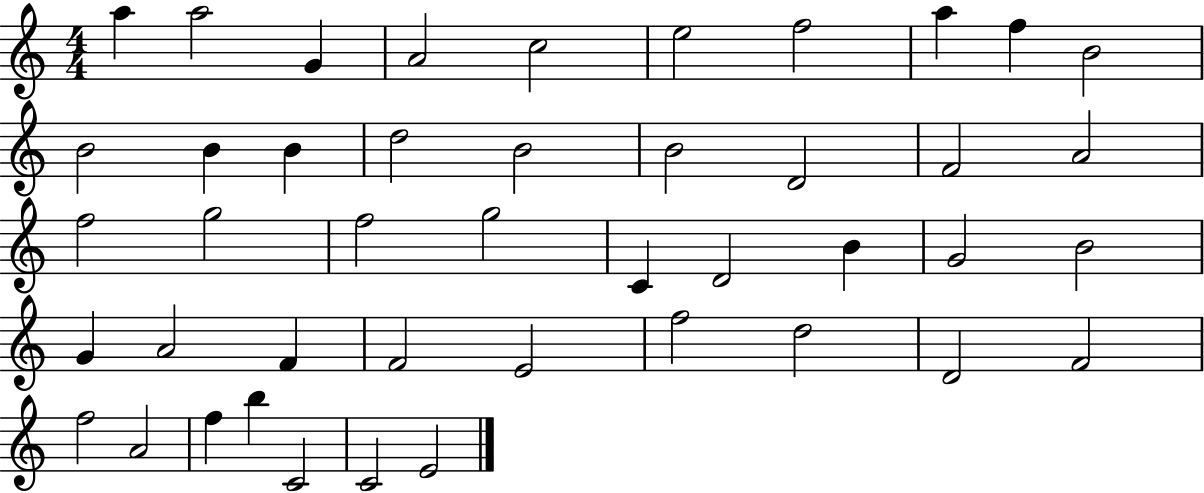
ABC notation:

X:1
T:
M:4/4
L:1/8
K:C
a2 a4 G2 | A4 c4 | e4 f4 | a2 f2 B4 |
B4 B2 B2 | d4 B4 | B4 D4 | F4 A4 |
f4 g4 | f4 g4 | C2 D4 B2 | G4 B4 |
G2 A4 F2 | F4 E4 | f4 d4 | D4 F4 |
f4 A4 | f2 b2 C4 | C4 E4 |]